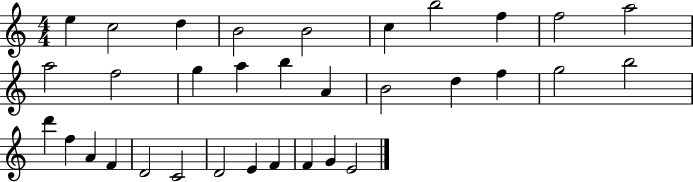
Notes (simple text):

E5/q C5/h D5/q B4/h B4/h C5/q B5/h F5/q F5/h A5/h A5/h F5/h G5/q A5/q B5/q A4/q B4/h D5/q F5/q G5/h B5/h D6/q F5/q A4/q F4/q D4/h C4/h D4/h E4/q F4/q F4/q G4/q E4/h